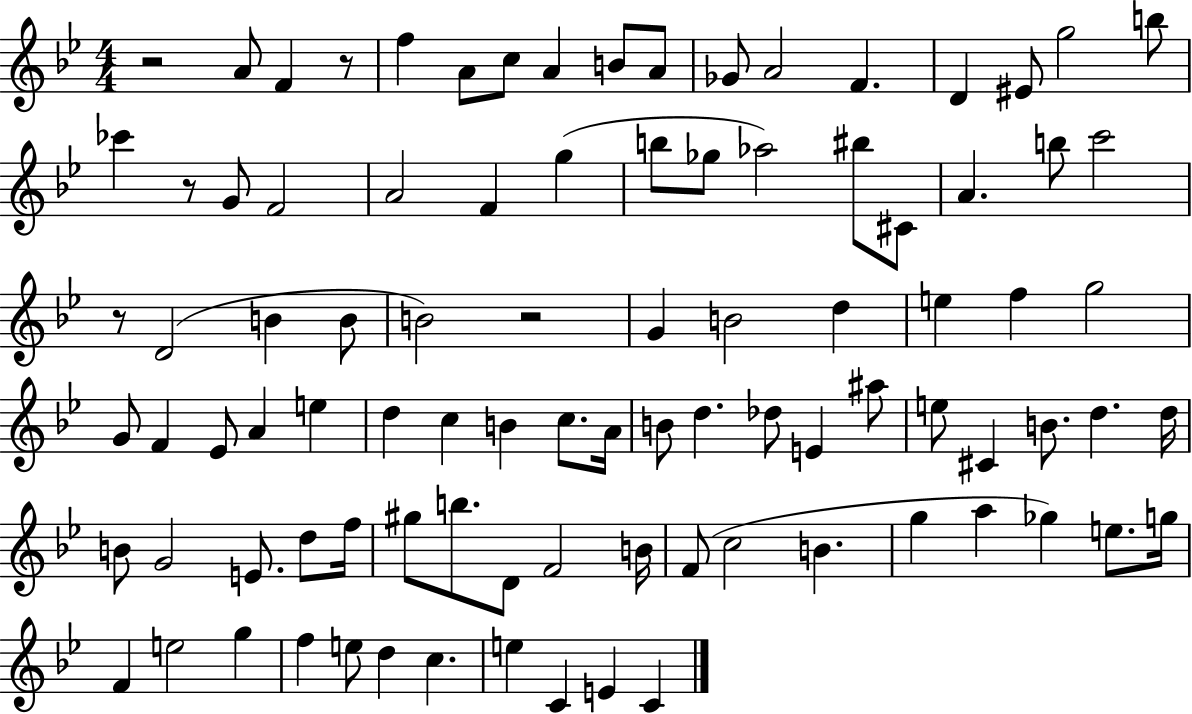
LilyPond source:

{
  \clef treble
  \numericTimeSignature
  \time 4/4
  \key bes \major
  r2 a'8 f'4 r8 | f''4 a'8 c''8 a'4 b'8 a'8 | ges'8 a'2 f'4. | d'4 eis'8 g''2 b''8 | \break ces'''4 r8 g'8 f'2 | a'2 f'4 g''4( | b''8 ges''8 aes''2) bis''8 cis'8 | a'4. b''8 c'''2 | \break r8 d'2( b'4 b'8 | b'2) r2 | g'4 b'2 d''4 | e''4 f''4 g''2 | \break g'8 f'4 ees'8 a'4 e''4 | d''4 c''4 b'4 c''8. a'16 | b'8 d''4. des''8 e'4 ais''8 | e''8 cis'4 b'8. d''4. d''16 | \break b'8 g'2 e'8. d''8 f''16 | gis''8 b''8. d'8 f'2 b'16 | f'8( c''2 b'4. | g''4 a''4 ges''4) e''8. g''16 | \break f'4 e''2 g''4 | f''4 e''8 d''4 c''4. | e''4 c'4 e'4 c'4 | \bar "|."
}